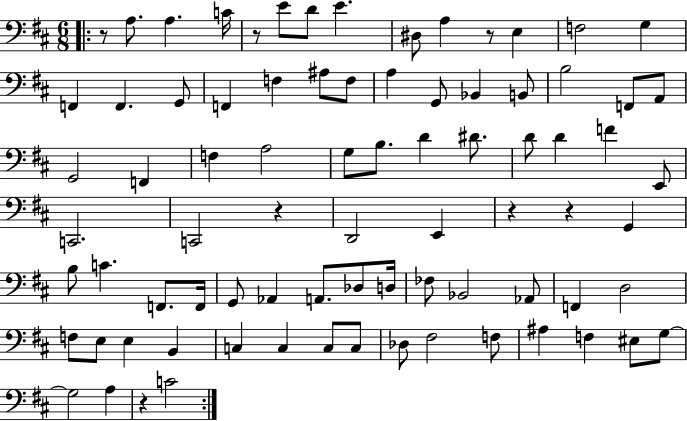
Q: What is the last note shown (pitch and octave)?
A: C4